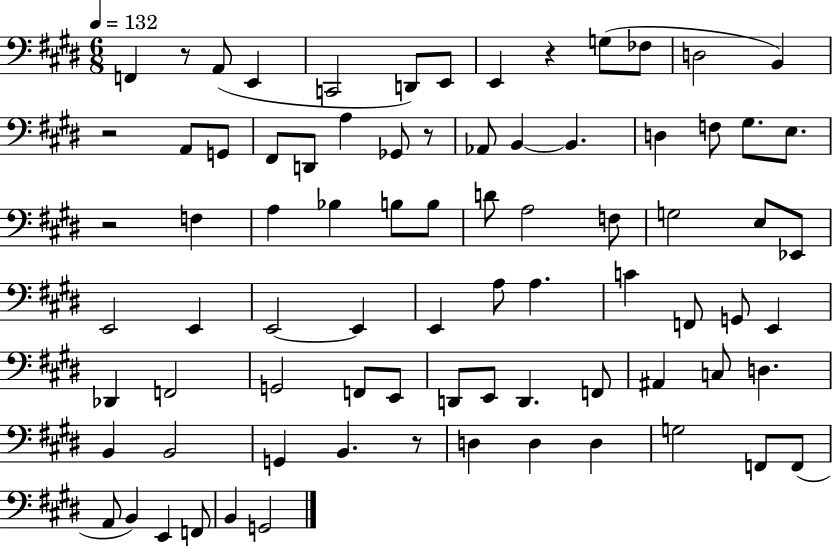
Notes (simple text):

F2/q R/e A2/e E2/q C2/h D2/e E2/e E2/q R/q G3/e Fb3/e D3/h B2/q R/h A2/e G2/e F#2/e D2/e A3/q Gb2/e R/e Ab2/e B2/q B2/q. D3/q F3/e G#3/e. E3/e. R/h F3/q A3/q Bb3/q B3/e B3/e D4/e A3/h F3/e G3/h E3/e Eb2/e E2/h E2/q E2/h E2/q E2/q A3/e A3/q. C4/q F2/e G2/e E2/q Db2/q F2/h G2/h F2/e E2/e D2/e E2/e D2/q. F2/e A#2/q C3/e D3/q. B2/q B2/h G2/q B2/q. R/e D3/q D3/q D3/q G3/h F2/e F2/e A2/e B2/q E2/q F2/e B2/q G2/h